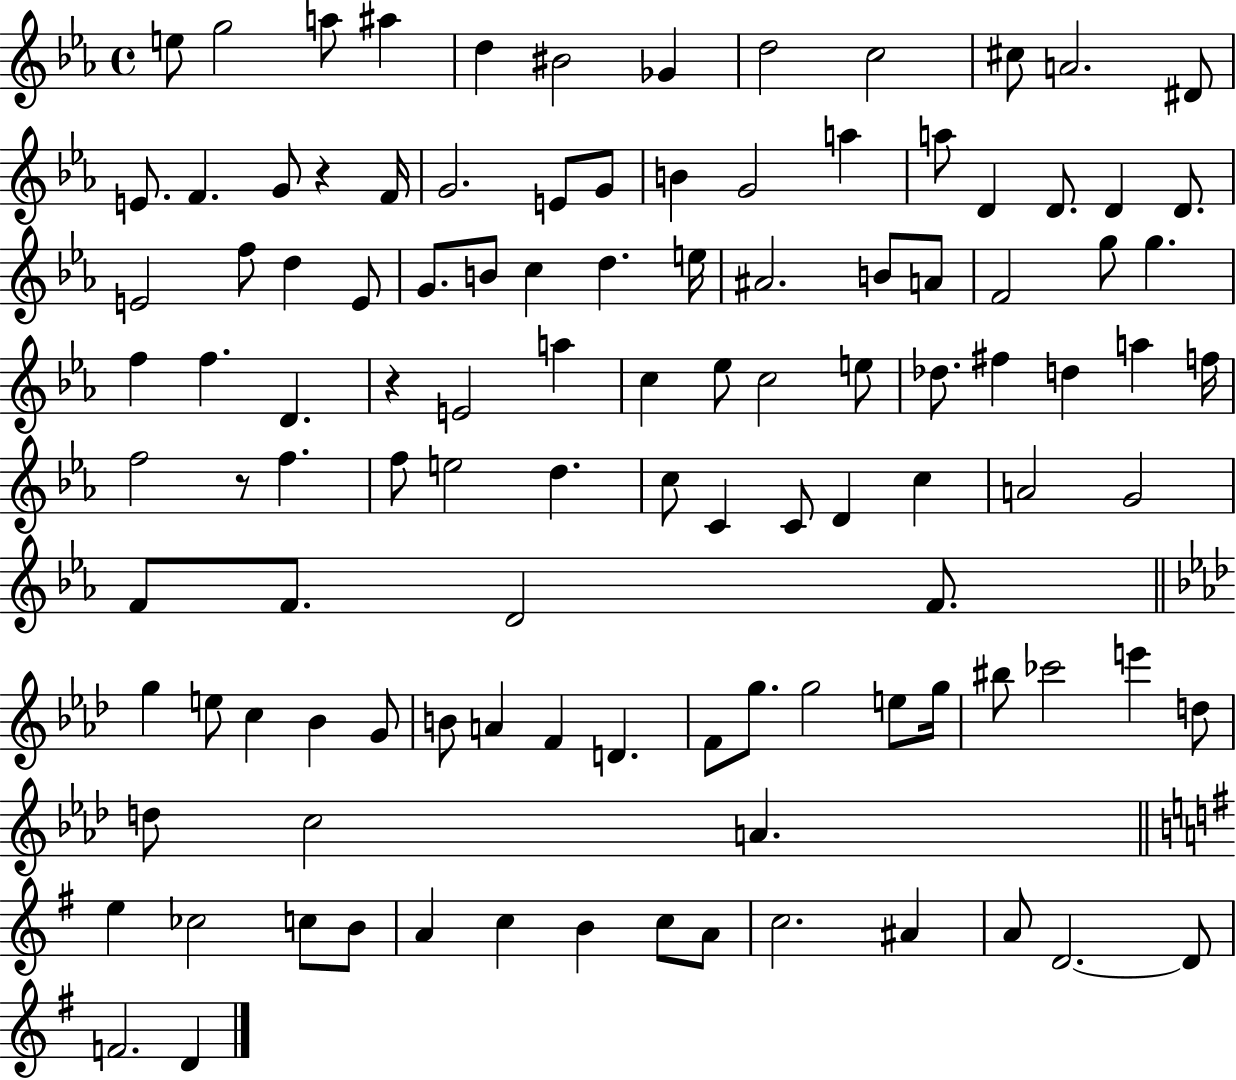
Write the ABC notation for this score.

X:1
T:
M:C
L:1/8
K:Eb
=e g4 =a ^a2 | d2 ^B4 _G2 | d4 c4 | ^c =A6 ^D |
=E3/2 F3 G z2 F/2 | G6 =E G | =B2 G4 =a2 | =a D2 D3/2 D2 D3/2 |
=E4 f d2 =E | G3/2 =B c2 d3 =e/2 | ^A6 =B =A | F4 g g3 |
f2 f3 D3 | z2 =E4 =a2 | c2 e c4 =e | _d3/2 ^f2 =d2 =a2 =f/2 |
f4 z f3 | f =e4 d3 | c C2 C D2 c2 | =A4 G4 |
F F3/2 D4 F3/2 ||
K:Fm
g2 =e c2 B2 G | =B =A2 F2 =D3 | F g3/2 g4 =e g/2 | ^b _c'4 =e'2 =d |
=d c4 =A3 ||
K:G
e2 _c4 =c B | A2 c2 B2 c A | c6 ^A2 | A D6- D |
=F6 D2 |]